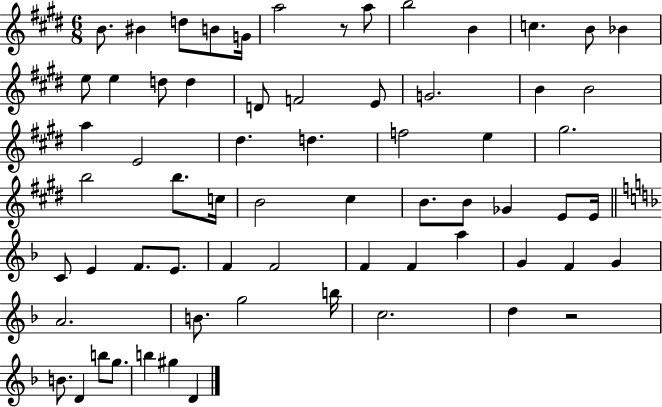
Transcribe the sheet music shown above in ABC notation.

X:1
T:
M:6/8
L:1/8
K:E
B3/2 ^B2 =d =B =G/2 | a4 z a | b4 B2 | =c3 B _B2 |
e e2 =d =d2 | =D =F4 E | =G6 | B2 B4 |
a2 E4 | d3 =d3 | =f4 e2 | g6 |
b4 b3/2 =c/2 | B4 c2 | B3/2 B _G2 E E/2 ||
K:F
C E2 F3/2 E3/2 | F2 F4 | F2 F2 a2 | G2 F2 G2 |
A6 | =B3/2 g4 =b/2 | c6 | d2 z4 |
=B3/2 D2 =b g3/2 | =b2 ^g2 D2 |]